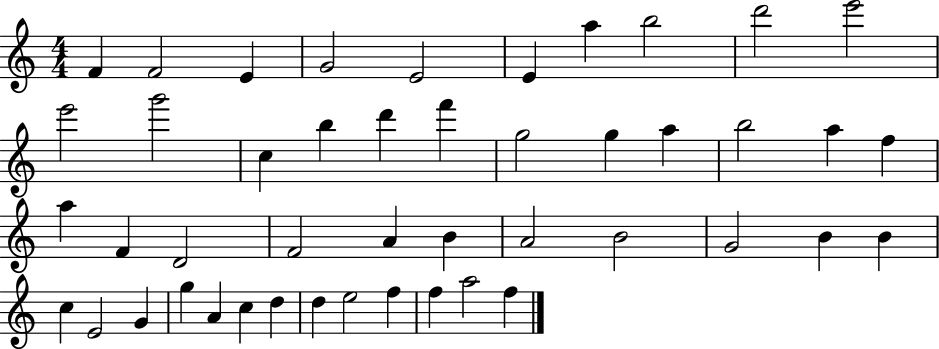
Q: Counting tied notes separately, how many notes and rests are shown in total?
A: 46